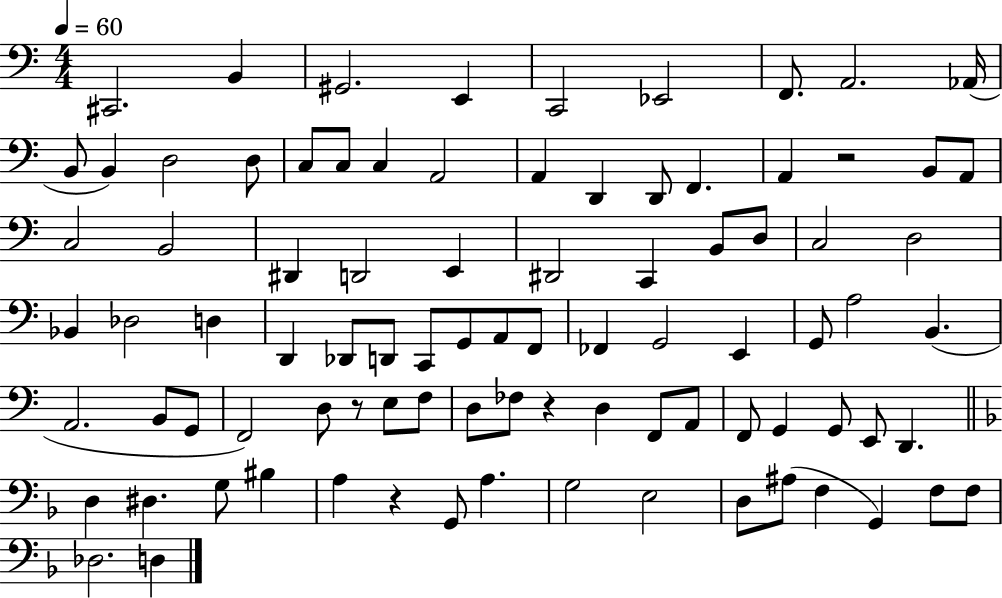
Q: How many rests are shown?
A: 4